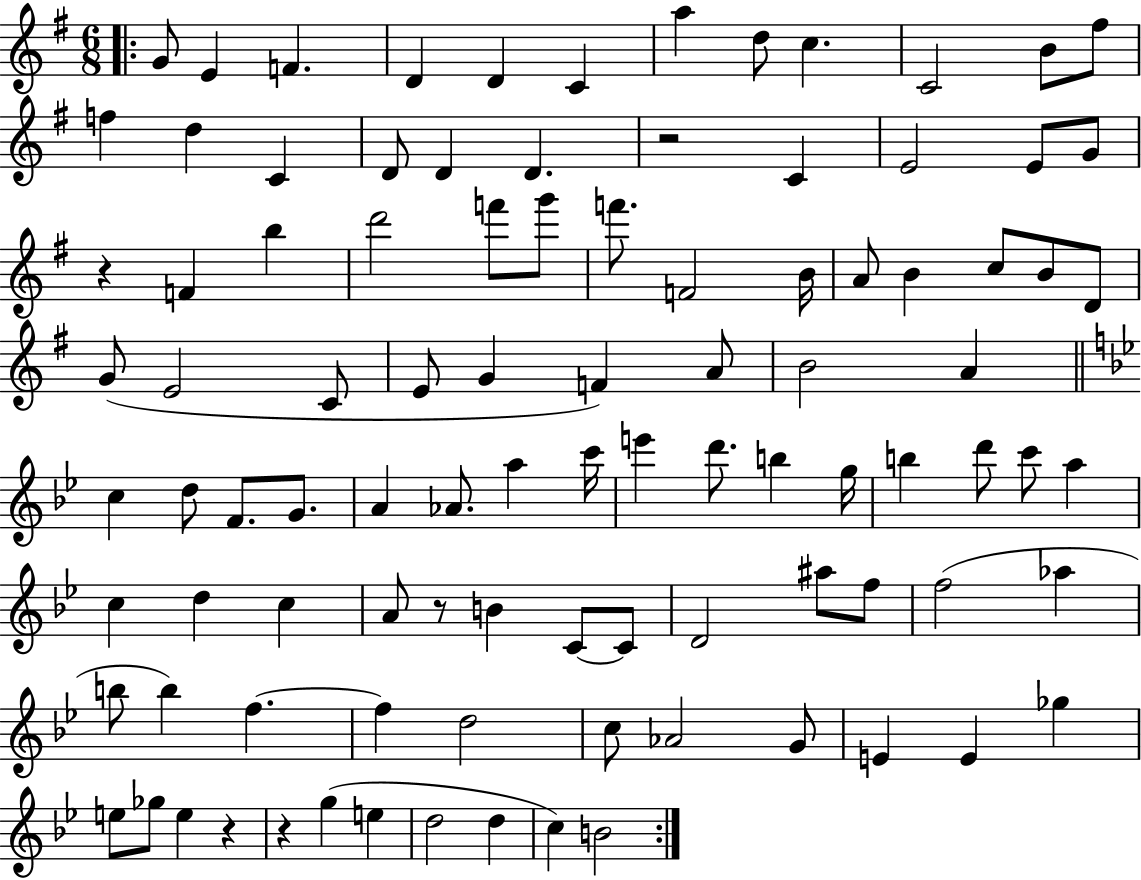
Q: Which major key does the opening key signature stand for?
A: G major